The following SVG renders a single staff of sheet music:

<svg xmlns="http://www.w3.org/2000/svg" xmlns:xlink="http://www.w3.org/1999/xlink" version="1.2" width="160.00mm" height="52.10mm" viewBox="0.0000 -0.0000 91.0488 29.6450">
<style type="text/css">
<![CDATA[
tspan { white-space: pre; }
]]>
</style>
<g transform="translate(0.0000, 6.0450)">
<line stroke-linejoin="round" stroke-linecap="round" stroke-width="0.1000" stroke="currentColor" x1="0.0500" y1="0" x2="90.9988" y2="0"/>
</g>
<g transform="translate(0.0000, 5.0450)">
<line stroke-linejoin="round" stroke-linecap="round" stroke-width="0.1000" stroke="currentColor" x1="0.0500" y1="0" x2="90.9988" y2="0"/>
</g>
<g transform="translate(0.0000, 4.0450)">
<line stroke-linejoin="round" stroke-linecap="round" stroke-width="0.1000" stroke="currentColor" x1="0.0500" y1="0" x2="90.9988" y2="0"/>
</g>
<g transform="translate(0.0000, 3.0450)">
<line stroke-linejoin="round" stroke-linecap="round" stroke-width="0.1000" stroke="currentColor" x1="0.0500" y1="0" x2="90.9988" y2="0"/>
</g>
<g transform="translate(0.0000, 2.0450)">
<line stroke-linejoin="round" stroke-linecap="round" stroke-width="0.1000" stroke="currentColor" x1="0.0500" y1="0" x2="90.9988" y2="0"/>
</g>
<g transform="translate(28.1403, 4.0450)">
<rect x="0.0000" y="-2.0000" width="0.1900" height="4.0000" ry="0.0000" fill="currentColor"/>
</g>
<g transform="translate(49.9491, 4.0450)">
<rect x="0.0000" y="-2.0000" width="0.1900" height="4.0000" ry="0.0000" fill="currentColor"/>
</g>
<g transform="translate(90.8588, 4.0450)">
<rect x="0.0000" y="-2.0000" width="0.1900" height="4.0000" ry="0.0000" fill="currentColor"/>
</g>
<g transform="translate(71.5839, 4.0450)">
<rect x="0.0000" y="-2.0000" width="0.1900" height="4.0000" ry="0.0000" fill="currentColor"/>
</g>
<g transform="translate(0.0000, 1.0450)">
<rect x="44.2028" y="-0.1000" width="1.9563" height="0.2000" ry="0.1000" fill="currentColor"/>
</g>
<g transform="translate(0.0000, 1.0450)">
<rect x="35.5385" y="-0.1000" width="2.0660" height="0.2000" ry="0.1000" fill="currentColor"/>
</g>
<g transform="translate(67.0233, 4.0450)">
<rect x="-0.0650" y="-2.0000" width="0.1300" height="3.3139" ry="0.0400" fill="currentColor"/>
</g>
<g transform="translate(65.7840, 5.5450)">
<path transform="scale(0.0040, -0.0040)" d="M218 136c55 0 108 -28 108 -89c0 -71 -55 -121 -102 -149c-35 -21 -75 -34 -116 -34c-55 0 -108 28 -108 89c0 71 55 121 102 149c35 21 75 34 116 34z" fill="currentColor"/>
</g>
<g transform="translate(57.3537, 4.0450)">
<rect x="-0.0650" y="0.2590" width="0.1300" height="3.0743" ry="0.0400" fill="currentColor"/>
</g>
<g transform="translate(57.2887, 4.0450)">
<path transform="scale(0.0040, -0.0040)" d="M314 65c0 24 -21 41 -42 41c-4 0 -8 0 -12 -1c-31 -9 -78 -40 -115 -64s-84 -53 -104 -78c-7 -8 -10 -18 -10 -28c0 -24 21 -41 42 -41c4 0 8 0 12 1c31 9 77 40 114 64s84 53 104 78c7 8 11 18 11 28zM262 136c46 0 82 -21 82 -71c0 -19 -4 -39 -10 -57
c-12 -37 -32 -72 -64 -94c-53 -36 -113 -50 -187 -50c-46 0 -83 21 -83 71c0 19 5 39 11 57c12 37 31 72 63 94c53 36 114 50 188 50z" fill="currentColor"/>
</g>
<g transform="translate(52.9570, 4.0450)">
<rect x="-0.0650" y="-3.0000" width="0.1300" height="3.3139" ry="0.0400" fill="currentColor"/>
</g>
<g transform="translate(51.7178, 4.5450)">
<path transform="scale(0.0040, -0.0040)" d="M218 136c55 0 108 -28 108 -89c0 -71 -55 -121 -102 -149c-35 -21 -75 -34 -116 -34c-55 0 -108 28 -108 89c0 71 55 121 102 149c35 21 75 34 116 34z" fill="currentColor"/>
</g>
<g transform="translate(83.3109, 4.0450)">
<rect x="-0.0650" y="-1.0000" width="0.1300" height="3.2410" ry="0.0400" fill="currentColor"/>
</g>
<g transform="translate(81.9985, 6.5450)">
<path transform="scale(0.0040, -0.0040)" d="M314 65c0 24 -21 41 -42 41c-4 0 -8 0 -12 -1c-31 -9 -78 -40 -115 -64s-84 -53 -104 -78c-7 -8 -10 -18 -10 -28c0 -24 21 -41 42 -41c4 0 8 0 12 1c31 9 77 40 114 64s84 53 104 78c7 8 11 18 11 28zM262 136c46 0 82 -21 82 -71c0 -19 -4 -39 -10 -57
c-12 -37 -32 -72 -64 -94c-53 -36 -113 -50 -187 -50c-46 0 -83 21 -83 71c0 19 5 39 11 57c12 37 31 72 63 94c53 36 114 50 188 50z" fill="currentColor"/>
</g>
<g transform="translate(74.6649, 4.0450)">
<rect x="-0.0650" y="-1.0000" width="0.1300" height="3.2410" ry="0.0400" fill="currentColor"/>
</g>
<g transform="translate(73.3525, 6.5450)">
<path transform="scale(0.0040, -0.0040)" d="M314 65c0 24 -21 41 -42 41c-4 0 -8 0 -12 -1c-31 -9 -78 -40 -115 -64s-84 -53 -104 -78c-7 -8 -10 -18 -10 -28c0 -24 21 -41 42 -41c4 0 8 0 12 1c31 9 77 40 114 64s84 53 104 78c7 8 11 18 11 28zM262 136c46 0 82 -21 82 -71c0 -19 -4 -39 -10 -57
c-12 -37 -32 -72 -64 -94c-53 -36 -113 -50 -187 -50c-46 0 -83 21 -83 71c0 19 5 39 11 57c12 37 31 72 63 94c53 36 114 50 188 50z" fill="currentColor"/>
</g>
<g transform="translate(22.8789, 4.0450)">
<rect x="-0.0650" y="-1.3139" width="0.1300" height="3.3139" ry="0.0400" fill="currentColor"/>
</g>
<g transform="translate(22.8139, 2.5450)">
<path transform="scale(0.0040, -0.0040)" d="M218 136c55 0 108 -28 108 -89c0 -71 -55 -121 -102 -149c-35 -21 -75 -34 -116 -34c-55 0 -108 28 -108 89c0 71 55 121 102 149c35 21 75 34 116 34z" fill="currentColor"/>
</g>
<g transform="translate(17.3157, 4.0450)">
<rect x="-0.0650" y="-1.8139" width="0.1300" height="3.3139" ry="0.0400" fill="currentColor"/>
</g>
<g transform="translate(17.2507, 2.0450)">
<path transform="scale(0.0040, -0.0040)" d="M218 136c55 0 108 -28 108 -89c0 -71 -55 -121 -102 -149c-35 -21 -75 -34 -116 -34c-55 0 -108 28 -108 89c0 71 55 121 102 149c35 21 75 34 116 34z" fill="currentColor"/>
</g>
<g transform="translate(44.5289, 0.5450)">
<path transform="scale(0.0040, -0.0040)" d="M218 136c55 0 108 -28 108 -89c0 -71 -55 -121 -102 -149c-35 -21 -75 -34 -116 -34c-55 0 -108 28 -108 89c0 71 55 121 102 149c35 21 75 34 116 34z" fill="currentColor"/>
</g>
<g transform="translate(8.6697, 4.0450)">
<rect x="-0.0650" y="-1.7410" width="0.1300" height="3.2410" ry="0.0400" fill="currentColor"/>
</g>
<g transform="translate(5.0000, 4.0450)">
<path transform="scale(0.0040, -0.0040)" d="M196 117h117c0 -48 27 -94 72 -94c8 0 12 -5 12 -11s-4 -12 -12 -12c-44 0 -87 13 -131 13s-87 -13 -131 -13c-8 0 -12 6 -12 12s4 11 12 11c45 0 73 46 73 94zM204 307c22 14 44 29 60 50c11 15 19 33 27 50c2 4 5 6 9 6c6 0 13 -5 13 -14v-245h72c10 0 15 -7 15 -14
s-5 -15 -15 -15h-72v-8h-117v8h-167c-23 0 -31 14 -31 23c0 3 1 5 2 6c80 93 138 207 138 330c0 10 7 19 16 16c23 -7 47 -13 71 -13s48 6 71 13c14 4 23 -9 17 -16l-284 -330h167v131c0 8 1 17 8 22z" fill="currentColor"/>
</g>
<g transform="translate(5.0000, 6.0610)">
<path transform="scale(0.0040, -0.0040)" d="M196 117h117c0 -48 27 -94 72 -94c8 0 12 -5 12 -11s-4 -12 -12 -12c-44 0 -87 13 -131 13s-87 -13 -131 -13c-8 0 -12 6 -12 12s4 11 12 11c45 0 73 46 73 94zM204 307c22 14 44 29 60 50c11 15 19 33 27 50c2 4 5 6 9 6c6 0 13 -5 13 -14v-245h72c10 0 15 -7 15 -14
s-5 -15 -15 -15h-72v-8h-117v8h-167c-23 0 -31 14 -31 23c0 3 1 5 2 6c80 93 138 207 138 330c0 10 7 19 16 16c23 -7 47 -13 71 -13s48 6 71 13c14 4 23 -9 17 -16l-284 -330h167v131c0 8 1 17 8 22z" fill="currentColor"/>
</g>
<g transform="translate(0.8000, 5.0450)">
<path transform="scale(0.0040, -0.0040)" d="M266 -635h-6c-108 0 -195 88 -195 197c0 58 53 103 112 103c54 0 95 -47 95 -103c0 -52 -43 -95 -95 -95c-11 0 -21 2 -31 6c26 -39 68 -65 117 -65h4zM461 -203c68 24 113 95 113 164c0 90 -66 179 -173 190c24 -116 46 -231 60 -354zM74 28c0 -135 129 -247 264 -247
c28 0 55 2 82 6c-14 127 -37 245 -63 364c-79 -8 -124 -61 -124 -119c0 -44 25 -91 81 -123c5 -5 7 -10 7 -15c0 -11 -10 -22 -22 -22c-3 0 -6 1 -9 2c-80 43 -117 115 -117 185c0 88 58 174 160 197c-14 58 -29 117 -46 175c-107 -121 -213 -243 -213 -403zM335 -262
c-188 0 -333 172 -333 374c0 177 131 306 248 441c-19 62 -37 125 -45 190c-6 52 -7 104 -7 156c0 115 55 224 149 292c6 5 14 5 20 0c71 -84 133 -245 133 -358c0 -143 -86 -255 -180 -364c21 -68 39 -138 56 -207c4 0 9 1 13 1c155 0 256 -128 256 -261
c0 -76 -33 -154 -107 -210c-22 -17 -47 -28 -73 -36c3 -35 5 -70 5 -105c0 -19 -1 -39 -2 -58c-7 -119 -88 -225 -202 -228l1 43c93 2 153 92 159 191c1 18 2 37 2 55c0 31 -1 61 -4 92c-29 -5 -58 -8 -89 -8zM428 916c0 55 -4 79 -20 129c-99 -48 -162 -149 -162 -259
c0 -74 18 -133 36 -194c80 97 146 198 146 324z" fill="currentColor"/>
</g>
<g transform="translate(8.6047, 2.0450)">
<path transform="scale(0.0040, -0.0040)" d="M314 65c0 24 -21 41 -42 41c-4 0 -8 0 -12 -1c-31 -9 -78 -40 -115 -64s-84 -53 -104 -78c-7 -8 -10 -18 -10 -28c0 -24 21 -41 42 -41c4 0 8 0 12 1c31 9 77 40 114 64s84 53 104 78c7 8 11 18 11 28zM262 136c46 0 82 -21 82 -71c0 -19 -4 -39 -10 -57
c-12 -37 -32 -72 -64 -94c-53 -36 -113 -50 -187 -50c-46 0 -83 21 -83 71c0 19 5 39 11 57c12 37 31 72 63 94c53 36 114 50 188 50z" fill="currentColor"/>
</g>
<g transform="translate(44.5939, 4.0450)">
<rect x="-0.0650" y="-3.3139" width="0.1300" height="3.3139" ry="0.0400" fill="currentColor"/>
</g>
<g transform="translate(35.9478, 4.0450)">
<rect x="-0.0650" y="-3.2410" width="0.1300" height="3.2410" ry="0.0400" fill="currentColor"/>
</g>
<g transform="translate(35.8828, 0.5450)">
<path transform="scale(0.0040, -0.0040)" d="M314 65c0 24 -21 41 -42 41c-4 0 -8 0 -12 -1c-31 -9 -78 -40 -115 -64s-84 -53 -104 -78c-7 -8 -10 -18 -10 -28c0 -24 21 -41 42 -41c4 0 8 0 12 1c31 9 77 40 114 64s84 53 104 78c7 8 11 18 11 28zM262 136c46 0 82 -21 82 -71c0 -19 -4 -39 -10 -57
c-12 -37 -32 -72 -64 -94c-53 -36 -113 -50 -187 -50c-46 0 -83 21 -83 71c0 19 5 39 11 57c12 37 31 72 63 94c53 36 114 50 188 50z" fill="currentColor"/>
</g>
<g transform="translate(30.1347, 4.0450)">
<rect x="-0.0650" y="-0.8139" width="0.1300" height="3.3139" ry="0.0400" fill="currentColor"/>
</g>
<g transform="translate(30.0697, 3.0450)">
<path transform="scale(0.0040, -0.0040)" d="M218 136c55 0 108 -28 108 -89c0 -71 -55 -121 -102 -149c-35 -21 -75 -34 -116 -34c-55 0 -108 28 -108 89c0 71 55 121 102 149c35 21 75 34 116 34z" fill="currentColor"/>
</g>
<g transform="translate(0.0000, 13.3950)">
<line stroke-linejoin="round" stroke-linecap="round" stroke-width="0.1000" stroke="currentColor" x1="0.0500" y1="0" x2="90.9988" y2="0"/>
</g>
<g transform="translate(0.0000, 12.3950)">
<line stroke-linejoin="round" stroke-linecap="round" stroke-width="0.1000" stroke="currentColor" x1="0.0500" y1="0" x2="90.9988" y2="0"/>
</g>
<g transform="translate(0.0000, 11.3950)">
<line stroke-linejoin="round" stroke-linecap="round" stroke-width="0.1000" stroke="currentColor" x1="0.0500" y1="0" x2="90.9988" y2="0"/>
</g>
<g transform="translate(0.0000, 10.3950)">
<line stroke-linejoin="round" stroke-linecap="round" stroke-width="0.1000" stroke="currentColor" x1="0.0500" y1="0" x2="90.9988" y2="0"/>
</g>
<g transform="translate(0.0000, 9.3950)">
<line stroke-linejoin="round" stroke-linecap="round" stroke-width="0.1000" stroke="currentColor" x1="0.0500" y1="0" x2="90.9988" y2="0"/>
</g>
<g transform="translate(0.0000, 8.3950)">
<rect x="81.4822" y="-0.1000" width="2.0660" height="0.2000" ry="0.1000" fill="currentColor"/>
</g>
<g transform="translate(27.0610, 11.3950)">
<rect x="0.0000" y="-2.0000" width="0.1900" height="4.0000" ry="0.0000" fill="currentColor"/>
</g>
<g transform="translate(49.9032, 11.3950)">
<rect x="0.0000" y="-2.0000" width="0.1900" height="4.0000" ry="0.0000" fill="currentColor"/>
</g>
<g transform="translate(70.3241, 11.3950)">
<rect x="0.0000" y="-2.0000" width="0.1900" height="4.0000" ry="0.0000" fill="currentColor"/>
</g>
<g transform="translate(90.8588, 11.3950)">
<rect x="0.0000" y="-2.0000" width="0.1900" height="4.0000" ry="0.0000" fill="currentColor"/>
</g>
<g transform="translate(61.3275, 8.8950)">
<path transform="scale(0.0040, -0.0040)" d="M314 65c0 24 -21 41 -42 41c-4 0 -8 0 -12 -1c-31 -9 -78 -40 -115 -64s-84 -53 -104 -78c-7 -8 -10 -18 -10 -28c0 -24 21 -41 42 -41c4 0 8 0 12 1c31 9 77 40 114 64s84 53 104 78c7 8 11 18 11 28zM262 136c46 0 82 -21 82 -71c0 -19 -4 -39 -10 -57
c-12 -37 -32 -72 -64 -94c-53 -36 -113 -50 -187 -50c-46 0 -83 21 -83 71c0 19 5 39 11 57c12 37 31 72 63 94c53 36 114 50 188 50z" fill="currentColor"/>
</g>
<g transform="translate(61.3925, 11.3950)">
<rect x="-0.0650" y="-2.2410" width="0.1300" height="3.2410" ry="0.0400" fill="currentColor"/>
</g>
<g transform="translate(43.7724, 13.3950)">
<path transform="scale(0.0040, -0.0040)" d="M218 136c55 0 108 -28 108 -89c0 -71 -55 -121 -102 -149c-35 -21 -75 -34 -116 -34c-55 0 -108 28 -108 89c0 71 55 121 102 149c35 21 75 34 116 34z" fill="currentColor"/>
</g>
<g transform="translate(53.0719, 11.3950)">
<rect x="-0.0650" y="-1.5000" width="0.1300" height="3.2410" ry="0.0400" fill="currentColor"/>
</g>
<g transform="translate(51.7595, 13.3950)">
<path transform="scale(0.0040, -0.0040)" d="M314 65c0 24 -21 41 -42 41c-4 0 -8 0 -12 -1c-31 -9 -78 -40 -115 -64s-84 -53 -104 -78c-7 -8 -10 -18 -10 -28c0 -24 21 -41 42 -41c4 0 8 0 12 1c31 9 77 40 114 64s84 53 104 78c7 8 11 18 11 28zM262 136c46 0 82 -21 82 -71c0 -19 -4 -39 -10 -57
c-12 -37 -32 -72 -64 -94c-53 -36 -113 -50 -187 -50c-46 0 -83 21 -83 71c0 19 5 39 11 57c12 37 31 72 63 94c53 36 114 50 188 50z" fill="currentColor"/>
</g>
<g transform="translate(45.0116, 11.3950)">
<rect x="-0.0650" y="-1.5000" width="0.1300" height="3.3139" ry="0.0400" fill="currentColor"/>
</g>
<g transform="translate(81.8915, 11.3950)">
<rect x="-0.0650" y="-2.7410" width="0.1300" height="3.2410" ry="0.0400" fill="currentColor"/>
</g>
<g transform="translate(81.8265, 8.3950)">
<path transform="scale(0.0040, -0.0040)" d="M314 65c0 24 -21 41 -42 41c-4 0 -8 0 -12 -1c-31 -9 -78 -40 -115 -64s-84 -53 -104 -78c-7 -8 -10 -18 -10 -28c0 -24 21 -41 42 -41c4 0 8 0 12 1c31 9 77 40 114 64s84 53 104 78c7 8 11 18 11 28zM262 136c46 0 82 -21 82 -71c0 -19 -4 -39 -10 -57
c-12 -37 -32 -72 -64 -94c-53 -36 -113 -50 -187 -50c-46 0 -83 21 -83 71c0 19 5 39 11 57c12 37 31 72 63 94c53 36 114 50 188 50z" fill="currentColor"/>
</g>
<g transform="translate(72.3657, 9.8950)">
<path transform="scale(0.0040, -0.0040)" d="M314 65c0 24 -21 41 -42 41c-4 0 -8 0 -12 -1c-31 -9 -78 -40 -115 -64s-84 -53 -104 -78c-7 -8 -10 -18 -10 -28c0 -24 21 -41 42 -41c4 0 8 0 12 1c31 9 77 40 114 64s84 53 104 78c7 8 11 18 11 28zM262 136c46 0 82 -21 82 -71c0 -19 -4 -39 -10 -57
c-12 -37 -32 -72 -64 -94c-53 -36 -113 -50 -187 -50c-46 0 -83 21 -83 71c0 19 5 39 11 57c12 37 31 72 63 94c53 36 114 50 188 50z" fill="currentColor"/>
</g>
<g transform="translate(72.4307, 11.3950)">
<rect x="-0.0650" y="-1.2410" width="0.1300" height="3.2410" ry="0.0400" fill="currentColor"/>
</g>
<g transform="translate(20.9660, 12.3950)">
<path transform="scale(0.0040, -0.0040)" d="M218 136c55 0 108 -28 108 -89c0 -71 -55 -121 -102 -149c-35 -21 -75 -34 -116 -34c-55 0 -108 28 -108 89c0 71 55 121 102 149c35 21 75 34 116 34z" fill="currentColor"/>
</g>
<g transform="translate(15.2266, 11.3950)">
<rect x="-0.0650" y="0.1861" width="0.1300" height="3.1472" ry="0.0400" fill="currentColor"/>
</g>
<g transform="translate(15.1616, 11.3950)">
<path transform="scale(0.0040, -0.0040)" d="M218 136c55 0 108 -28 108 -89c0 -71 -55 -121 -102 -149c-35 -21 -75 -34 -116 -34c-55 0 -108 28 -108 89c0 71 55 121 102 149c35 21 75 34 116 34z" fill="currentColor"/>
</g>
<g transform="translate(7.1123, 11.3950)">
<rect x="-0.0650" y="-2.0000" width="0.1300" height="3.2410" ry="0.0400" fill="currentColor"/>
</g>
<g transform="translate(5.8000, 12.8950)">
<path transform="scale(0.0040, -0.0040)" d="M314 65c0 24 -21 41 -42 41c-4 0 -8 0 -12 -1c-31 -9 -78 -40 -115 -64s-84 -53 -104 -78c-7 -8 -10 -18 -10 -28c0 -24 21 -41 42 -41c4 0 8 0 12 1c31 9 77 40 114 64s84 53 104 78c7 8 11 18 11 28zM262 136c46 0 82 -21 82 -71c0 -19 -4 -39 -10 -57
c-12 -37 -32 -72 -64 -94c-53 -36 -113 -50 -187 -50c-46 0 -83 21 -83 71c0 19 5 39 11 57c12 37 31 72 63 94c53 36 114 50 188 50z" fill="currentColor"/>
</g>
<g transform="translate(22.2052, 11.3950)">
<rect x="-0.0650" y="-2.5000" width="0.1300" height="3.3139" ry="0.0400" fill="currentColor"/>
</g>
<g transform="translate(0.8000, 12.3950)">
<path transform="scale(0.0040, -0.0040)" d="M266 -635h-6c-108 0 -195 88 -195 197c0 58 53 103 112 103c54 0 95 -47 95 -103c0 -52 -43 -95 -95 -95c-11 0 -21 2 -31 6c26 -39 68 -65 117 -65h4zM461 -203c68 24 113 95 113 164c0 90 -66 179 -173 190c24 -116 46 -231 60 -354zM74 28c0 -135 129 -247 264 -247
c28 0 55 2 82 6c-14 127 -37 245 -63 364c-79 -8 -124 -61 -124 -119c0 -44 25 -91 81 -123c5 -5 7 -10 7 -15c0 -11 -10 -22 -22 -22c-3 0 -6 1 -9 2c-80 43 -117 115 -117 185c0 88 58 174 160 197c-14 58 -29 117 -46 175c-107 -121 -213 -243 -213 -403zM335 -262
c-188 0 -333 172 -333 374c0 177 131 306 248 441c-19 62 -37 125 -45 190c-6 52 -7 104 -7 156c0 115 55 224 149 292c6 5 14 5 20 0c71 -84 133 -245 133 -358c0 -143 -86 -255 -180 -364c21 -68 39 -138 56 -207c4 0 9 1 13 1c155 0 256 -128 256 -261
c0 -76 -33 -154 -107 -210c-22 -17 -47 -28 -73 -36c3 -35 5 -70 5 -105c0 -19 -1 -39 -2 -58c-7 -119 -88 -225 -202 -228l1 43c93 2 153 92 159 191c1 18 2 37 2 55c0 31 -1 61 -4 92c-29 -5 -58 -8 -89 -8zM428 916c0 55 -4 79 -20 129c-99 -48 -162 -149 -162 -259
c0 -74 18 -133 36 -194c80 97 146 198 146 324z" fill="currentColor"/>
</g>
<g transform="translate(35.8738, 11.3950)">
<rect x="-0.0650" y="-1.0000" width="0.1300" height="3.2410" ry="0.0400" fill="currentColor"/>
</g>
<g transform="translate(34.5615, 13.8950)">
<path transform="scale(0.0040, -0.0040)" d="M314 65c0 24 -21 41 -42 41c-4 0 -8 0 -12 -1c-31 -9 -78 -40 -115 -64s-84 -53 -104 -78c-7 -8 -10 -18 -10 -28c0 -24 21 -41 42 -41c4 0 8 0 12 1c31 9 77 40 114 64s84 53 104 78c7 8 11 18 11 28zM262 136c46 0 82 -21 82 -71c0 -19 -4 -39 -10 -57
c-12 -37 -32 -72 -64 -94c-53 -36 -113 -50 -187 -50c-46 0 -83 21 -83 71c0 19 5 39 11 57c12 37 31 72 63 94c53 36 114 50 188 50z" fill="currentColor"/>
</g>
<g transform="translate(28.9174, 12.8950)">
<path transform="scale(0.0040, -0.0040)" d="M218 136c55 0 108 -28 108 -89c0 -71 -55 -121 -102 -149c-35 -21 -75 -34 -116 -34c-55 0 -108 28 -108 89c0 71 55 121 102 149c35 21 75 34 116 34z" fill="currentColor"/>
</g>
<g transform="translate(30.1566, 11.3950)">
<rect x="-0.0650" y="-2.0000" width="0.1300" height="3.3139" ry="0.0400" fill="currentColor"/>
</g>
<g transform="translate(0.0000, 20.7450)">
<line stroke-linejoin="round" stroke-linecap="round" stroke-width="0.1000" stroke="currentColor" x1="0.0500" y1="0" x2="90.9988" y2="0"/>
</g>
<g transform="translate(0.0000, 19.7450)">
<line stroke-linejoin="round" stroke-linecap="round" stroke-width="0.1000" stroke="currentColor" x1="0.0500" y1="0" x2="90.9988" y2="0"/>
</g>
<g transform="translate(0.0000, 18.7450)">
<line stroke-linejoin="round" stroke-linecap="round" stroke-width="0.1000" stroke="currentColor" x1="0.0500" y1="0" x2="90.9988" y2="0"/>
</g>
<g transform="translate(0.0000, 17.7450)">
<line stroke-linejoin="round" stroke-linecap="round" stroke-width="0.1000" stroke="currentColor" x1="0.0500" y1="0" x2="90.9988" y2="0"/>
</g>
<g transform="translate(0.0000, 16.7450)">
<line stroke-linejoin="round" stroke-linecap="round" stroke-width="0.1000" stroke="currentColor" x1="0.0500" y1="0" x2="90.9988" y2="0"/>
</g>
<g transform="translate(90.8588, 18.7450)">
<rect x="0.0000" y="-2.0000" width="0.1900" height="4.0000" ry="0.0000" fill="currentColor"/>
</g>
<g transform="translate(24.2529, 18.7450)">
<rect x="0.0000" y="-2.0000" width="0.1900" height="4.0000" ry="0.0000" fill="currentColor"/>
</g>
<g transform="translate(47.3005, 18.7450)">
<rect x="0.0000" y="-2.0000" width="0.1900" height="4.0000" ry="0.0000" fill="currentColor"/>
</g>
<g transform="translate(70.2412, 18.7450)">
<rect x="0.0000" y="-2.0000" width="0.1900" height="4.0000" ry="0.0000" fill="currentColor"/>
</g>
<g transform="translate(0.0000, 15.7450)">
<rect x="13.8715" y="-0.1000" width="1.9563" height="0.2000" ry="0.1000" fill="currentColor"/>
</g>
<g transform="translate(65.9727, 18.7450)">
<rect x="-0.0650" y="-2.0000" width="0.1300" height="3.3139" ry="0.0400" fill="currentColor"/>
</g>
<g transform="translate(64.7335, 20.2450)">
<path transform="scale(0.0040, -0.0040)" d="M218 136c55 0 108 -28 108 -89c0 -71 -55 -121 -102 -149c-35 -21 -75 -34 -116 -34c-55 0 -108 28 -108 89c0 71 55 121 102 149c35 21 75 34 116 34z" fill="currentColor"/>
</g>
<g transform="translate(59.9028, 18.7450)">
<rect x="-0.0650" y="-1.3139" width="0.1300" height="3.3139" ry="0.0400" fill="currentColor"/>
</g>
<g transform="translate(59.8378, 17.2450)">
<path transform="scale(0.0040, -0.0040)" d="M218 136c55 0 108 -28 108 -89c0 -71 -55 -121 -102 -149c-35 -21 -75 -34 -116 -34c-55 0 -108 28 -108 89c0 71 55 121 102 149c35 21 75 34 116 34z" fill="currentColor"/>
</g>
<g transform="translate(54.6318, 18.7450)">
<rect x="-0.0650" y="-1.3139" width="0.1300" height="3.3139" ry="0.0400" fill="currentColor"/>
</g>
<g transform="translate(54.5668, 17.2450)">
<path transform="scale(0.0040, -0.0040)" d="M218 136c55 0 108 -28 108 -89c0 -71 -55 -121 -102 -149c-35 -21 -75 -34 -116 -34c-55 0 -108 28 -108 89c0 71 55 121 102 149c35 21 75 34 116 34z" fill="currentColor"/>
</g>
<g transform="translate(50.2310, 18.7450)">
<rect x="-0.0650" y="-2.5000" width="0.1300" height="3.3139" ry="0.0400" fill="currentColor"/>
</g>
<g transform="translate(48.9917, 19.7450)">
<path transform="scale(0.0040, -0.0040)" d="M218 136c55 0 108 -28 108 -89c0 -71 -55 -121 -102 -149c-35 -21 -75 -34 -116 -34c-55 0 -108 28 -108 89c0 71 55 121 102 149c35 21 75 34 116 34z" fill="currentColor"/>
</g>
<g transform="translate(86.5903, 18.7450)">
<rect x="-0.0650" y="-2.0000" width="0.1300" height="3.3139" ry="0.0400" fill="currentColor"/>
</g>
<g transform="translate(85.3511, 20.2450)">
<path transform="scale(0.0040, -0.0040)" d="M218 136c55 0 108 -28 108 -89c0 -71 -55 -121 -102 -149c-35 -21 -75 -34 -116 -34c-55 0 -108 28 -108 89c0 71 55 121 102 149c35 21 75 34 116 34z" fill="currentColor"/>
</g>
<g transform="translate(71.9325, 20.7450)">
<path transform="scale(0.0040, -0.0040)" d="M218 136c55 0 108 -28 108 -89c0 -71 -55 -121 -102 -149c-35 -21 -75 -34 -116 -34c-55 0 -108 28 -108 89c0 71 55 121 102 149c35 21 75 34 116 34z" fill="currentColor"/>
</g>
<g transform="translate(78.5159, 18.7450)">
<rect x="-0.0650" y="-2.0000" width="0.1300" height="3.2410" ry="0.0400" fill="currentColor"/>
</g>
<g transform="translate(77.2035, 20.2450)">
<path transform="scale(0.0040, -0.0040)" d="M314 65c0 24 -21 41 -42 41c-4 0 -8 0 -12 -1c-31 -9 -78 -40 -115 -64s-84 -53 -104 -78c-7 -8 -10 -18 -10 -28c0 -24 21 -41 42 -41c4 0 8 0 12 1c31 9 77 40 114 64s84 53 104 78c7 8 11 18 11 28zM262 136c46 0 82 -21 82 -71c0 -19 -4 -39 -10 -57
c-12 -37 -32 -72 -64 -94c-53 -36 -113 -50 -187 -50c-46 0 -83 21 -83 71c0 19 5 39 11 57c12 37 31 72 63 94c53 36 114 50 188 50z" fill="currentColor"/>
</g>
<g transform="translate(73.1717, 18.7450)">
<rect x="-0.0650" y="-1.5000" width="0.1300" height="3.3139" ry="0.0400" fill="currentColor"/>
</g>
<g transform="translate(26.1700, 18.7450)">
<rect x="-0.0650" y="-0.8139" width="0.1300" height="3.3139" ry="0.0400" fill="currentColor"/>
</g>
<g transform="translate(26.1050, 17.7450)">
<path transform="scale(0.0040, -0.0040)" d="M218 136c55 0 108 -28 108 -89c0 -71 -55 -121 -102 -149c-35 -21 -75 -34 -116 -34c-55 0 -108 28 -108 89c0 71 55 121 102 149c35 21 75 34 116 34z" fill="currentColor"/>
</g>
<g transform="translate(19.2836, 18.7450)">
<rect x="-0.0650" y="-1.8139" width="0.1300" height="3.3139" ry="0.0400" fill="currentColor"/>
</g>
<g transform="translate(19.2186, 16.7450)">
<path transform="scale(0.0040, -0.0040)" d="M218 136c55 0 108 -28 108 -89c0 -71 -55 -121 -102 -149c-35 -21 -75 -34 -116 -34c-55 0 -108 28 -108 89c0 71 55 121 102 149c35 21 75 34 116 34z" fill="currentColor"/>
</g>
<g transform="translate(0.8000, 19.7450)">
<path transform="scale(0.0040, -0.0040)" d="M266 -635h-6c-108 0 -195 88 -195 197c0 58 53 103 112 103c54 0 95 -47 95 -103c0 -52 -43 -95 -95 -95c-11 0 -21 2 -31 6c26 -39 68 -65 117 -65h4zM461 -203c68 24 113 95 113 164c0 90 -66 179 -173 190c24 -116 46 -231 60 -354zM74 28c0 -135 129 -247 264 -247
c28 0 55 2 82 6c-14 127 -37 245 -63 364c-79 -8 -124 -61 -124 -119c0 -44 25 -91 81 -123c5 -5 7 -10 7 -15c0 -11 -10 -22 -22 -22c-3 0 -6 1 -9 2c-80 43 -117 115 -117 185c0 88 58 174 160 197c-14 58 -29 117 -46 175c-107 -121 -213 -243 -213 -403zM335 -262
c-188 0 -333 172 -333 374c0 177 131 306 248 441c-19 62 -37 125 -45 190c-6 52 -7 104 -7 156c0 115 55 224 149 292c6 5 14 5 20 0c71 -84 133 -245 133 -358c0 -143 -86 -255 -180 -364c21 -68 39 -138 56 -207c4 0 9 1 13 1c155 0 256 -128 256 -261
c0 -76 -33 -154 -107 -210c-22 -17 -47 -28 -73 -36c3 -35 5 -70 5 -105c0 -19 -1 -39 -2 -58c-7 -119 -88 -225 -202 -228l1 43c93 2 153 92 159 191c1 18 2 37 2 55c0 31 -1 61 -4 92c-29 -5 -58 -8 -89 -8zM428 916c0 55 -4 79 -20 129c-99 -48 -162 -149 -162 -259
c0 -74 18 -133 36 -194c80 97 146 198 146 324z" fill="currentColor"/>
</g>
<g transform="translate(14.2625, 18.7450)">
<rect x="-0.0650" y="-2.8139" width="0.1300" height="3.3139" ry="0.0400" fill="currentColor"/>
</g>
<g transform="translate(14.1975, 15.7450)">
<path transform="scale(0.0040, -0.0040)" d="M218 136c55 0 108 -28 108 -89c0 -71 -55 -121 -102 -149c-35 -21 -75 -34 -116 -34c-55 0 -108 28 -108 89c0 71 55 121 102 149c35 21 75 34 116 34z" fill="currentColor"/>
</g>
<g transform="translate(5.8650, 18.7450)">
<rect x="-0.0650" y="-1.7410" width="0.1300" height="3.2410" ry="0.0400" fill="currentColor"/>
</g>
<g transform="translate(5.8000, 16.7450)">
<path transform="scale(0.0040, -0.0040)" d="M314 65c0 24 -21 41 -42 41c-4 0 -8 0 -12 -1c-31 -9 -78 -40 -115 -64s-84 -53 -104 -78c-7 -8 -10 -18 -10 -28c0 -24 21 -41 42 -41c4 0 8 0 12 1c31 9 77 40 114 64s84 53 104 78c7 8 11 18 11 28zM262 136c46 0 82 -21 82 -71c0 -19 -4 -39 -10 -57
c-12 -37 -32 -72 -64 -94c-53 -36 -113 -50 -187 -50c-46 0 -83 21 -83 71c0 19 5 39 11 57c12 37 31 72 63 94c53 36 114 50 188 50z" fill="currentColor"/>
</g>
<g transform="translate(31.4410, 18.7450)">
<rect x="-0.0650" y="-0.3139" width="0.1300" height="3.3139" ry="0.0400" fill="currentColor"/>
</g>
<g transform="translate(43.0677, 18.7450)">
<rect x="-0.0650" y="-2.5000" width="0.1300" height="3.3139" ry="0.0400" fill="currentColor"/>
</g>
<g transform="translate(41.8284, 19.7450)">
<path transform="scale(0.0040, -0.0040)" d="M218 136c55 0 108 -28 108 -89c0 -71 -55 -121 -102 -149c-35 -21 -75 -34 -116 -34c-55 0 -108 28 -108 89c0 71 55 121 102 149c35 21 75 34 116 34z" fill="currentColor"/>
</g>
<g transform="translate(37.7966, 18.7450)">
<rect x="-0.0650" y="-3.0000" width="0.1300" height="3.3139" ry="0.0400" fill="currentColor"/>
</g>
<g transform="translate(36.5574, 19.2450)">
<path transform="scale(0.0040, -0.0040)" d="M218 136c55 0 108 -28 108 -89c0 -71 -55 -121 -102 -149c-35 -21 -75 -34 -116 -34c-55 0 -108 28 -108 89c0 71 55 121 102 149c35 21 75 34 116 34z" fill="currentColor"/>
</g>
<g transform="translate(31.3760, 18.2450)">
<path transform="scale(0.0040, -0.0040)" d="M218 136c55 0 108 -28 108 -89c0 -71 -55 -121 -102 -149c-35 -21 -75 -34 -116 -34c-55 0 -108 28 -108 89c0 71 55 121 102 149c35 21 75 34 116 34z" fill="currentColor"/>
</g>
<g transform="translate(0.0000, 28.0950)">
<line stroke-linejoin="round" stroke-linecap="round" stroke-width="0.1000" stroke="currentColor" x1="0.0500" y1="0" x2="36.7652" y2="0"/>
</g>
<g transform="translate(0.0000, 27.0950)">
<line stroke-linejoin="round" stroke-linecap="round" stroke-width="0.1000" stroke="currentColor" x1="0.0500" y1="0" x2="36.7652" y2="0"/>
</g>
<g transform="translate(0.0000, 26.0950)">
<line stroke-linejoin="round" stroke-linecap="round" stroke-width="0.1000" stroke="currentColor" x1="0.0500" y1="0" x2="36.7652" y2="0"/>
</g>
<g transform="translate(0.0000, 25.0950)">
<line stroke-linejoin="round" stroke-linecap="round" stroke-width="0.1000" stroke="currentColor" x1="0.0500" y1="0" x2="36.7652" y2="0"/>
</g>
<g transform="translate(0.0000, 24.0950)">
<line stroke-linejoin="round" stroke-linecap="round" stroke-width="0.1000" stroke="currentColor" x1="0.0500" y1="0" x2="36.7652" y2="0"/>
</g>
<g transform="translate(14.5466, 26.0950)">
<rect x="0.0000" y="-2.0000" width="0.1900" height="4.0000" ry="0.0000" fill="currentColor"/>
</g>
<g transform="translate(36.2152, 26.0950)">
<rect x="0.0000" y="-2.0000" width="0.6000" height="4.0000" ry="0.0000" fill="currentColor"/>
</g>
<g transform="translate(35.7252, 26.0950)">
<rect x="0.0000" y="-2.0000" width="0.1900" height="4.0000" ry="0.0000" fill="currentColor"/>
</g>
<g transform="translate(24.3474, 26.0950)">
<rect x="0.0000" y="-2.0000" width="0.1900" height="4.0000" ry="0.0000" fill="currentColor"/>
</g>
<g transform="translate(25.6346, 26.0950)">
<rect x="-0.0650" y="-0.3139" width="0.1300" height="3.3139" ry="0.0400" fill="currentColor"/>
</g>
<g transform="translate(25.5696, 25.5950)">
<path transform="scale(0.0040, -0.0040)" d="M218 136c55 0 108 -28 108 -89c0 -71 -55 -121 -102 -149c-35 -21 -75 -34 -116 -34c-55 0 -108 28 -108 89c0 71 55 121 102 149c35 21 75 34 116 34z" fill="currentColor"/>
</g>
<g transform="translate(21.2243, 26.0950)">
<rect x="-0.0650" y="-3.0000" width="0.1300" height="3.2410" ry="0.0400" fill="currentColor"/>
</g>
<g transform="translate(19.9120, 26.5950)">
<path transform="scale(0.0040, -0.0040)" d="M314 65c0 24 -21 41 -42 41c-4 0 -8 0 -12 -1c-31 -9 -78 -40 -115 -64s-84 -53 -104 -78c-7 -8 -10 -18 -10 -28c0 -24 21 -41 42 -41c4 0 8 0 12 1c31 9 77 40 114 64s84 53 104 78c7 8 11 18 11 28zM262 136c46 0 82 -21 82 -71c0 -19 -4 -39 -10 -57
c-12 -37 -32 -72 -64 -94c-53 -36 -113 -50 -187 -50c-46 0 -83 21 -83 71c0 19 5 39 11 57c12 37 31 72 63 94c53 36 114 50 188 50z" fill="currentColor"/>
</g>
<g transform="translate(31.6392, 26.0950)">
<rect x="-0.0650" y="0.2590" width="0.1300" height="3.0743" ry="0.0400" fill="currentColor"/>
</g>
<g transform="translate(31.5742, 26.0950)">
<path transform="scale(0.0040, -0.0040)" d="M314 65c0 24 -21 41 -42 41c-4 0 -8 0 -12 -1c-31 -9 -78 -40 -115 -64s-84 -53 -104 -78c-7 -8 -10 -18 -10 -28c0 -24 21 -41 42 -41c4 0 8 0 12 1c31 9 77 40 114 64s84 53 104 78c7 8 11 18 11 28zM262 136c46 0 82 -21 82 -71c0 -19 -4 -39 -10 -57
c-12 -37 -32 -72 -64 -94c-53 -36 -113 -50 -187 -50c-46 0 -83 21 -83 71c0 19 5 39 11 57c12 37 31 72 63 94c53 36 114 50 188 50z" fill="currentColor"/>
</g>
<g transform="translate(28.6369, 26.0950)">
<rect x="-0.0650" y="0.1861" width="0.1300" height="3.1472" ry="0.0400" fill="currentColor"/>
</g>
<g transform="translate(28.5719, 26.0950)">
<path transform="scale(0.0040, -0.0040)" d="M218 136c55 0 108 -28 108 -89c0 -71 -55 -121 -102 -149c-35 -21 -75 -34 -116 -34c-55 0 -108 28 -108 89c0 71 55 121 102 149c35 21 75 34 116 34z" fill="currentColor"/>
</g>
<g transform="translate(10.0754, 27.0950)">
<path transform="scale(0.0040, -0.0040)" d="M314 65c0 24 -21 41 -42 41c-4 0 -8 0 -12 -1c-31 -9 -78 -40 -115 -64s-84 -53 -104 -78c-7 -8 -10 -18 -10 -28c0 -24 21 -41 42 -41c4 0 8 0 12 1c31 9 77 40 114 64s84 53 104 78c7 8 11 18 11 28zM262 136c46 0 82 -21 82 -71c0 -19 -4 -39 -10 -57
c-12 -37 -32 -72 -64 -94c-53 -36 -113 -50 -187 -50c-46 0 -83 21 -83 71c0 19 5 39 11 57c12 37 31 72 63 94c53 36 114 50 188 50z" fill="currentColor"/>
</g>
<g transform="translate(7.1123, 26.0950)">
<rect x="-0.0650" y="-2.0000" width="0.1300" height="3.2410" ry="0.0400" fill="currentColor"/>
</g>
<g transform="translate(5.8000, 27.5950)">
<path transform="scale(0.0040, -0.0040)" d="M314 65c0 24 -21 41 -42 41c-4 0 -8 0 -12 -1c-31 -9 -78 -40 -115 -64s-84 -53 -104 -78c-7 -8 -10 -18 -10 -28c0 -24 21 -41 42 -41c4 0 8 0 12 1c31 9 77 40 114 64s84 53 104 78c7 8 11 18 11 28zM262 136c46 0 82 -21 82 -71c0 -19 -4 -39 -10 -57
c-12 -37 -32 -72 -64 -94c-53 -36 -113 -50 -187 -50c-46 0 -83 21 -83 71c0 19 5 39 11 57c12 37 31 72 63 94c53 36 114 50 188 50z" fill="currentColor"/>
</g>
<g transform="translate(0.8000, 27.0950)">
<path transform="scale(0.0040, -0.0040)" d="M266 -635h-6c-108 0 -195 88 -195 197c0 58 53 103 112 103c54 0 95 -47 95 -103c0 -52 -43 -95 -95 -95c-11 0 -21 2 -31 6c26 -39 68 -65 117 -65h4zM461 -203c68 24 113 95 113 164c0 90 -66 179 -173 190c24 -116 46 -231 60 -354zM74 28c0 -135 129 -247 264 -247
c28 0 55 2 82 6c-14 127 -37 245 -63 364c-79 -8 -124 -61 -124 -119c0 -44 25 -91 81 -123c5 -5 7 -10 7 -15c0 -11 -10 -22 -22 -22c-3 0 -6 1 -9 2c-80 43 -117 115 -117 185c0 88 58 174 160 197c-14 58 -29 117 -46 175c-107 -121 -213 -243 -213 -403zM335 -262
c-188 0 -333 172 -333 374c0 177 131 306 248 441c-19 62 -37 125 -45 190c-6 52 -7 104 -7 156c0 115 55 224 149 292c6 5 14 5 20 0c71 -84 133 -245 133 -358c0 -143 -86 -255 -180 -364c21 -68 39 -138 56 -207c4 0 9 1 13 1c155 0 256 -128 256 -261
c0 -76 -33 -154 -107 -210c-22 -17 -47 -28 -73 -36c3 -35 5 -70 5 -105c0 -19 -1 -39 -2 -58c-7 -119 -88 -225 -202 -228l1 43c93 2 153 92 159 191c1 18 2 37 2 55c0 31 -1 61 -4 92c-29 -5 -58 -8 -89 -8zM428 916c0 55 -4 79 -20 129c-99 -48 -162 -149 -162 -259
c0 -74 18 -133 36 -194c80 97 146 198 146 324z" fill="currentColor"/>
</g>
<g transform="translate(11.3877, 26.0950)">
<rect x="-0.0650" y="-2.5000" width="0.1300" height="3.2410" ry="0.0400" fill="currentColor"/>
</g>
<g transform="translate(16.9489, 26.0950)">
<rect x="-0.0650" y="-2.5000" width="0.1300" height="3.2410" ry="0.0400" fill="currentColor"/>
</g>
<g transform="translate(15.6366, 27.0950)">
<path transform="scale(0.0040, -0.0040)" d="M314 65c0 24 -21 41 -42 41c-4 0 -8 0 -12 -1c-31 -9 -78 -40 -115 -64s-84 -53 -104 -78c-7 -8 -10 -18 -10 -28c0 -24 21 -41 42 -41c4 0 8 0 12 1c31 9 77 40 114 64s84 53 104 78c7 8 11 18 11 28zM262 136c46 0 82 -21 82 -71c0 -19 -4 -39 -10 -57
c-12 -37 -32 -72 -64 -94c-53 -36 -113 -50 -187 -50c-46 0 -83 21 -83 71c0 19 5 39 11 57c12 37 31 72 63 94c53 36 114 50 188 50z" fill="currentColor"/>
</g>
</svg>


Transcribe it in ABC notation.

X:1
T:
M:4/4
L:1/8
K:C
f4 f2 e2 | d2 b4 b2 | A2 B4 F2 | D4 D4 |
F4 B2 G2 | F2 D4 E2 | E4 g4 | e4 a4 |
f4 a2 f2 | d2 c2 A2 G2 | G2 e2 e2 F2 | E2 F4 F2 |
F4 G4 | G4 A4 | c2 B2 B4 |]